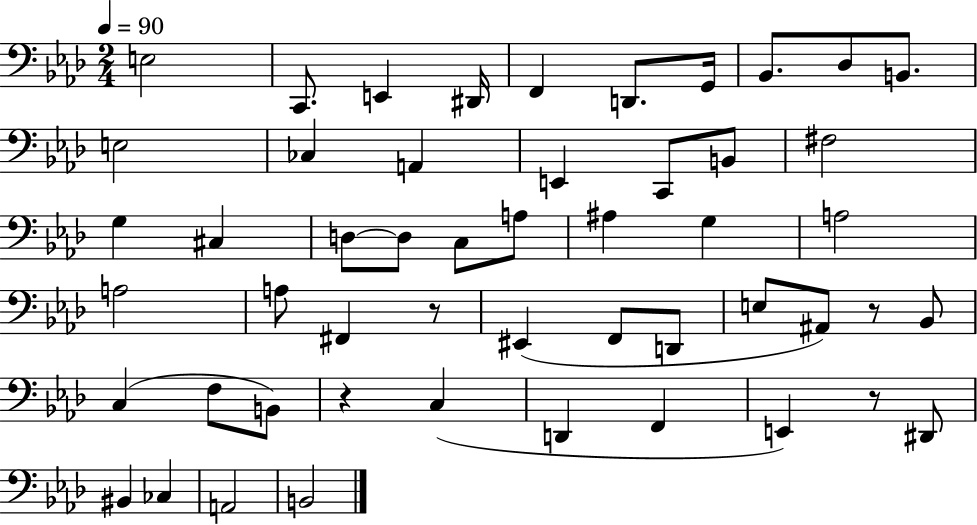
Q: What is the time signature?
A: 2/4